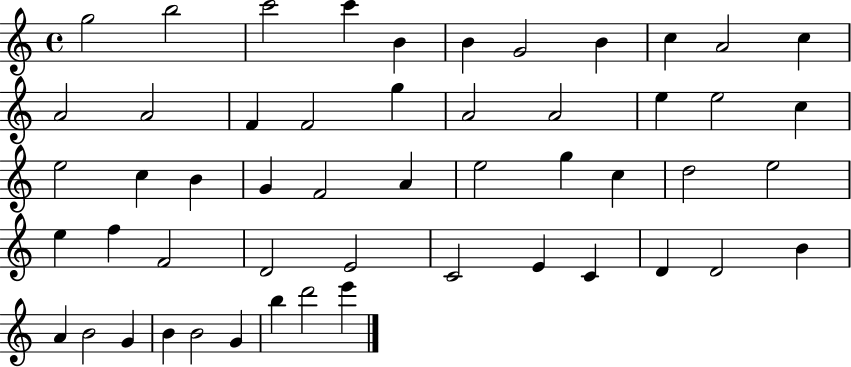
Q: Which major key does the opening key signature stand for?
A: C major